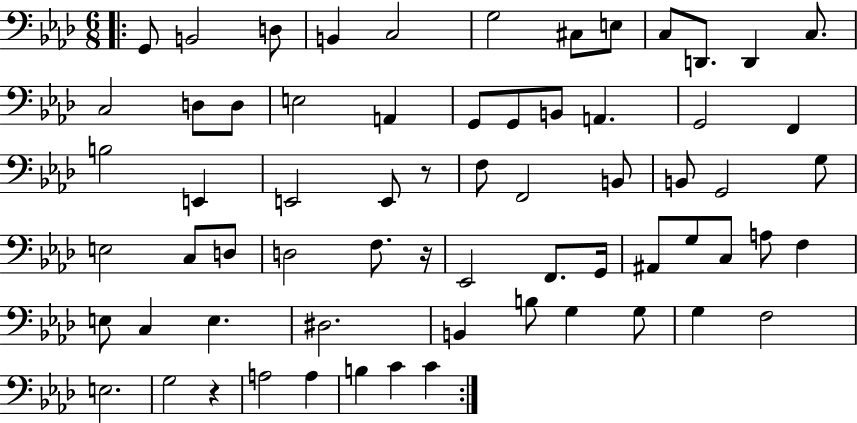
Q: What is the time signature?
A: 6/8